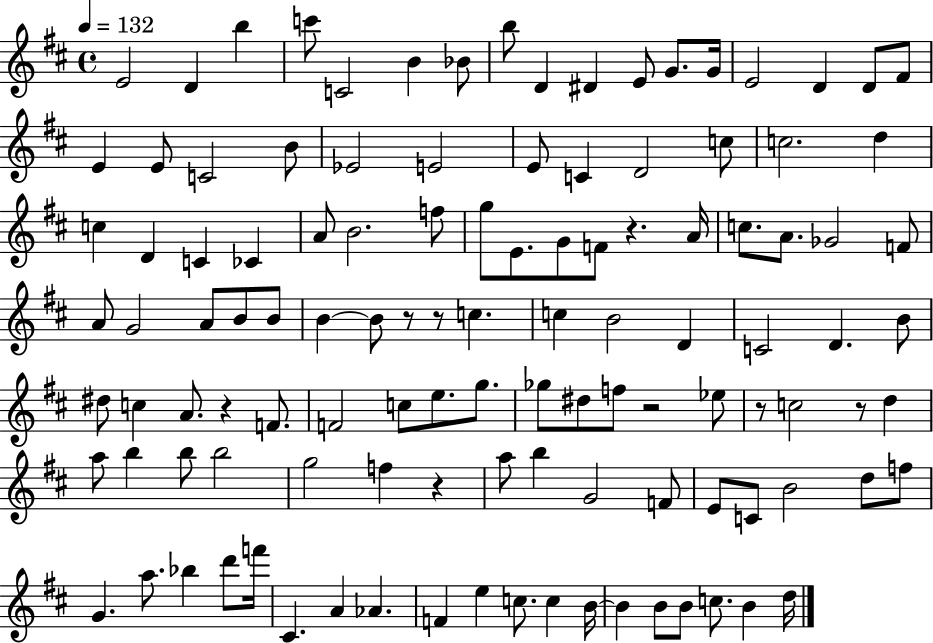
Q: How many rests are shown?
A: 8